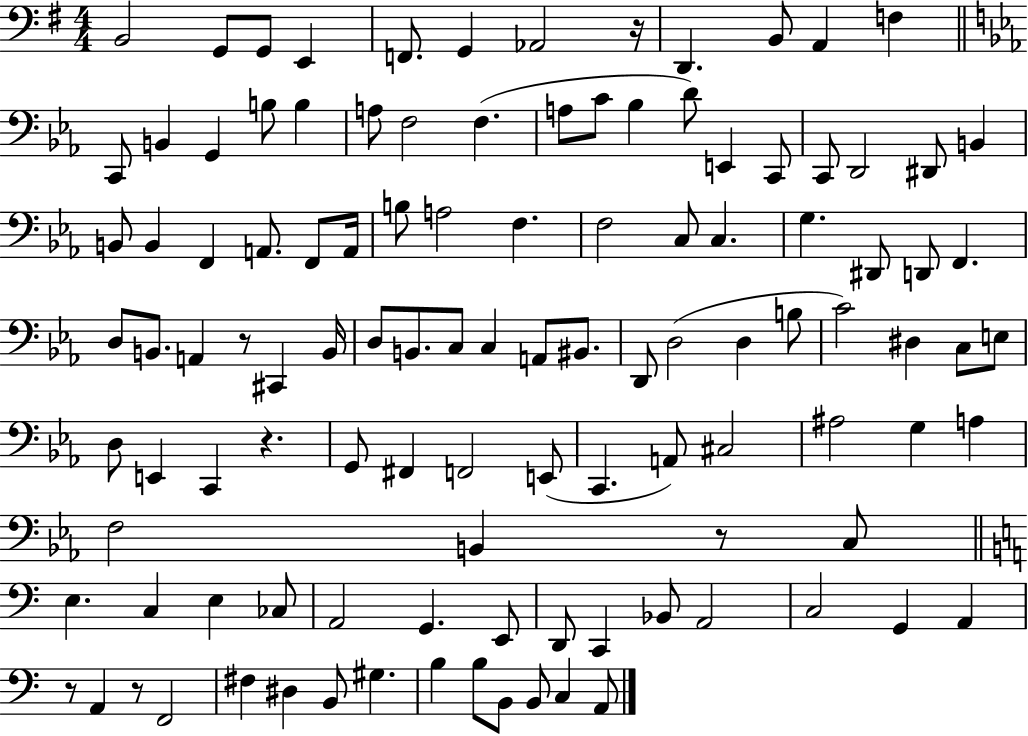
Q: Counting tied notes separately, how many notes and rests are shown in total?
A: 112